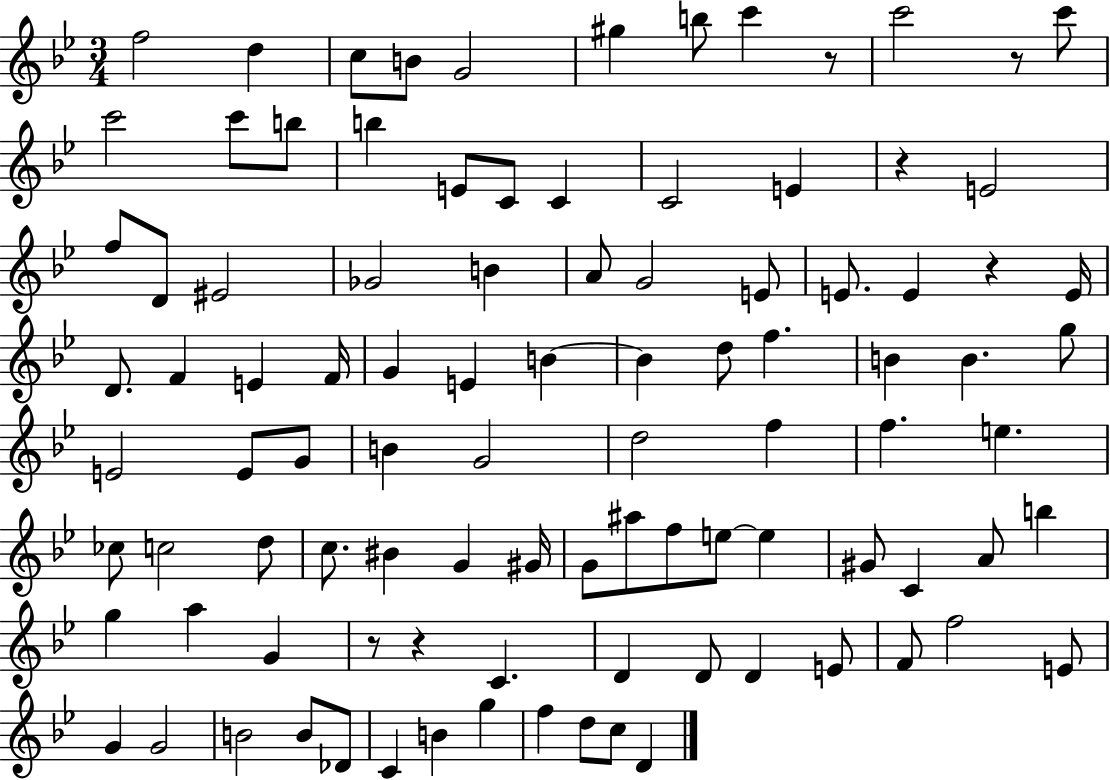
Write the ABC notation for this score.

X:1
T:
M:3/4
L:1/8
K:Bb
f4 d2 | c =B G4 | ^g2 =b c'2 z | c'4 z c' |
c'4 c' =b | =b2 =E C C2 | C4 =E2 | z2 =E4 |
f D ^E4 | _G4 =B2 | A G4 =E | =E3/2 =E2 z2 =E/2 |
D3/2 F2 =E2 F/2 | G2 =E2 =B2- | =B2 d f3 | =B2 =B3 g |
=E4 =E G | =B2 G4 | d4 f2 | f3 =e3 |
_c =c4 d | c3/2 ^B2 G2 ^G/2 | G ^a f =e- =e2 | ^G C2 A =b2 |
g2 a2 G2 | z z2 C3 | D2 D D2 =E | F f4 =E |
G2 G4 | =B4 =B _D | C2 =B2 g2 | f2 d c D2 |]